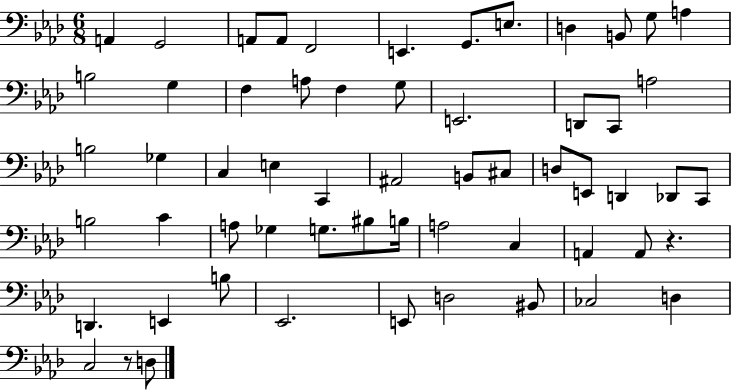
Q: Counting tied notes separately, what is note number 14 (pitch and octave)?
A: G3